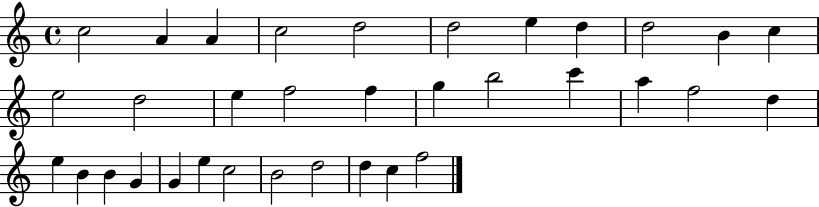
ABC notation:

X:1
T:
M:C
L:1/8
K:C
c4 A2 A2 | c4 d4 | d4 e2 d2 | d4 B2 c2 |
e4 d4 | e2 f4 f2 | g2 b4 c'2 | a2 f4 d2 |
e2 B2 B2 G2 | G2 e2 c4 | B4 d4 | d2 c2 f4 |]